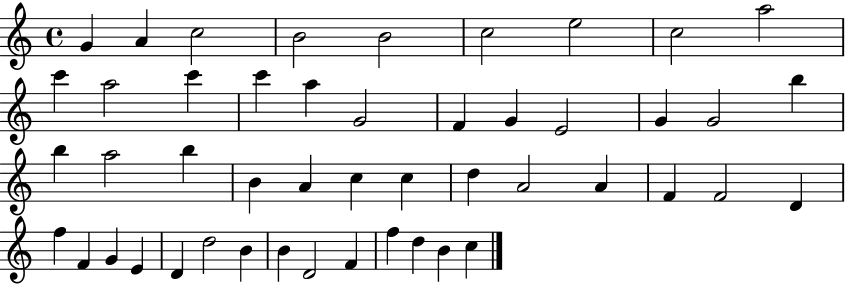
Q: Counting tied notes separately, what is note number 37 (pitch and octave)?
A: G4